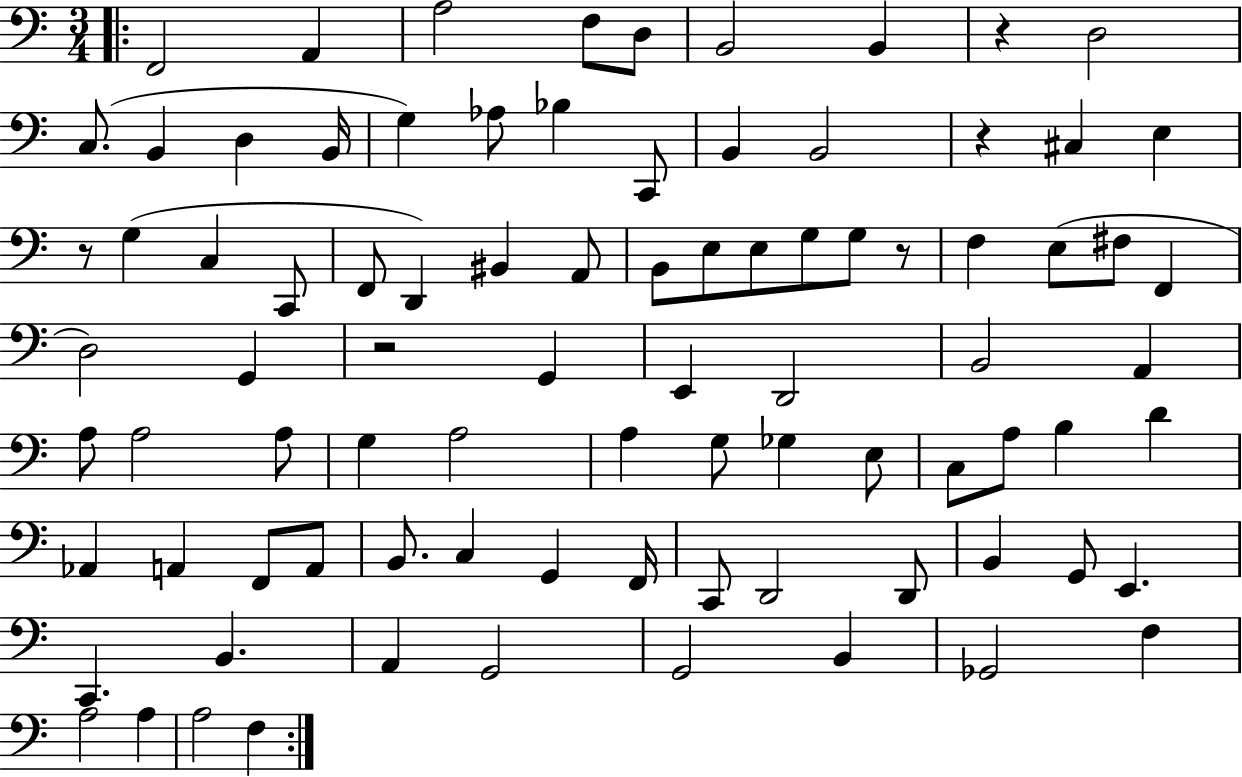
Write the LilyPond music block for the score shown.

{
  \clef bass
  \numericTimeSignature
  \time 3/4
  \key c \major
  \repeat volta 2 { \bar ".|:" f,2 a,4 | a2 f8 d8 | b,2 b,4 | r4 d2 | \break c8.( b,4 d4 b,16 | g4) aes8 bes4 c,8 | b,4 b,2 | r4 cis4 e4 | \break r8 g4( c4 c,8 | f,8 d,4) bis,4 a,8 | b,8 e8 e8 g8 g8 r8 | f4 e8( fis8 f,4 | \break d2) g,4 | r2 g,4 | e,4 d,2 | b,2 a,4 | \break a8 a2 a8 | g4 a2 | a4 g8 ges4 e8 | c8 a8 b4 d'4 | \break aes,4 a,4 f,8 a,8 | b,8. c4 g,4 f,16 | c,8 d,2 d,8 | b,4 g,8 e,4. | \break c,4. b,4. | a,4 g,2 | g,2 b,4 | ges,2 f4 | \break a2 a4 | a2 f4 | }
}